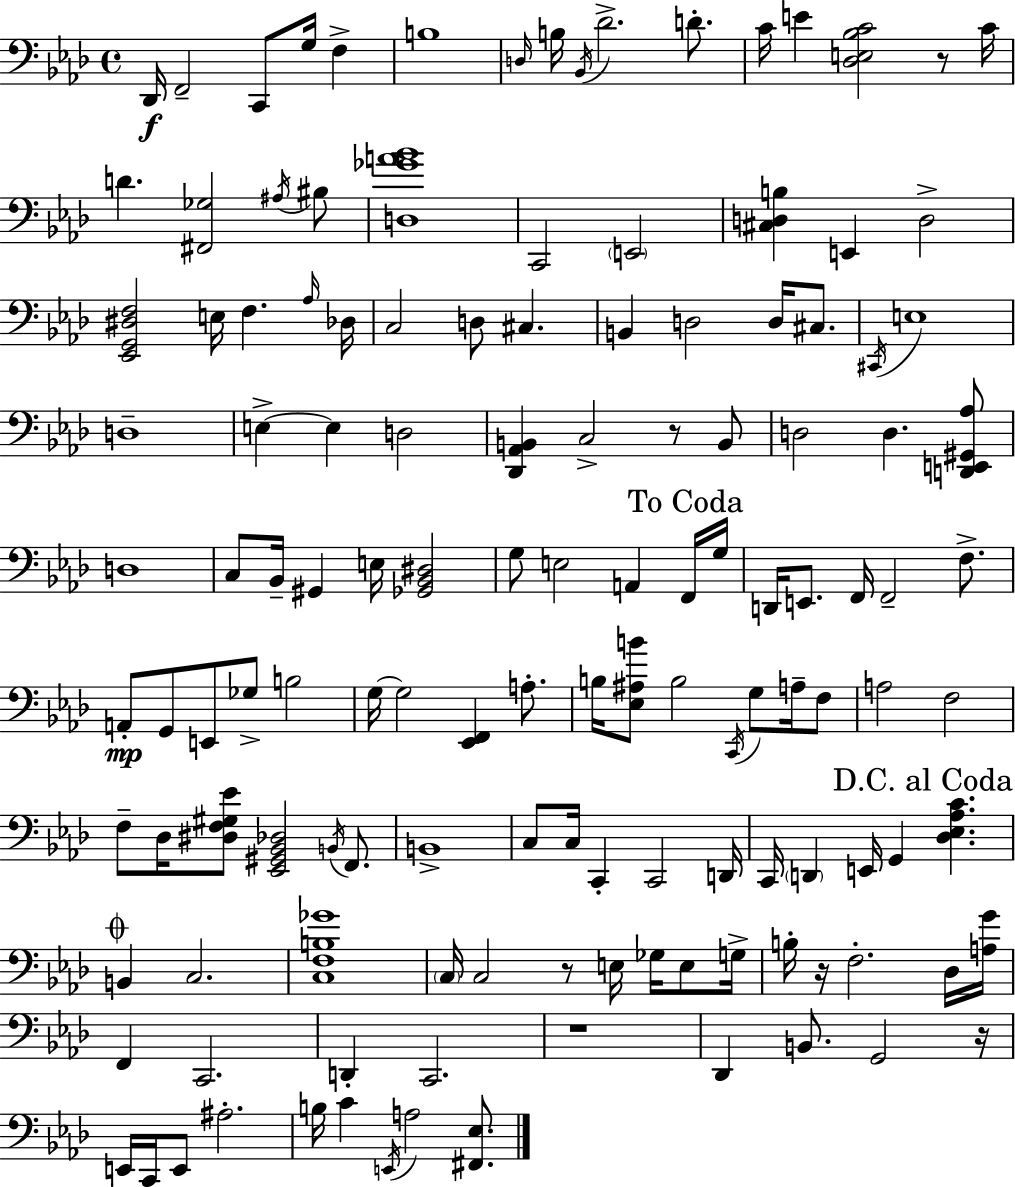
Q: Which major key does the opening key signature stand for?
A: Ab major